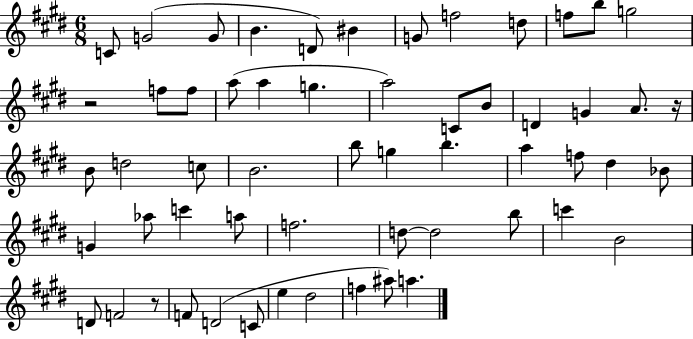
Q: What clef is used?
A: treble